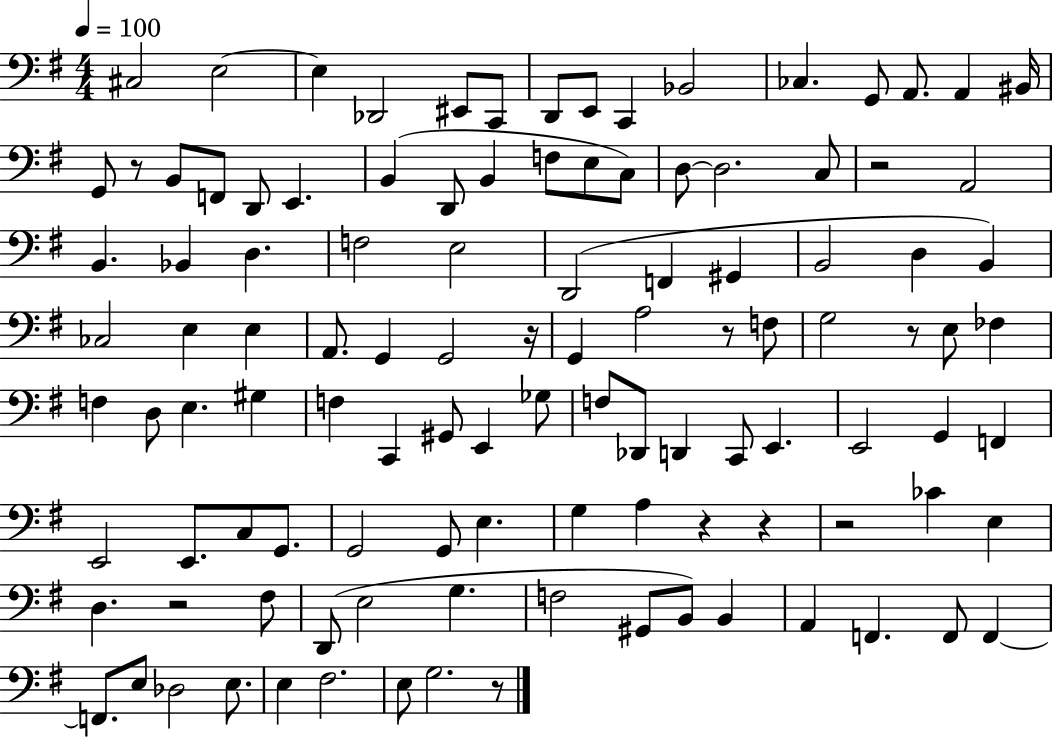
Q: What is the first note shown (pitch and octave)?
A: C#3